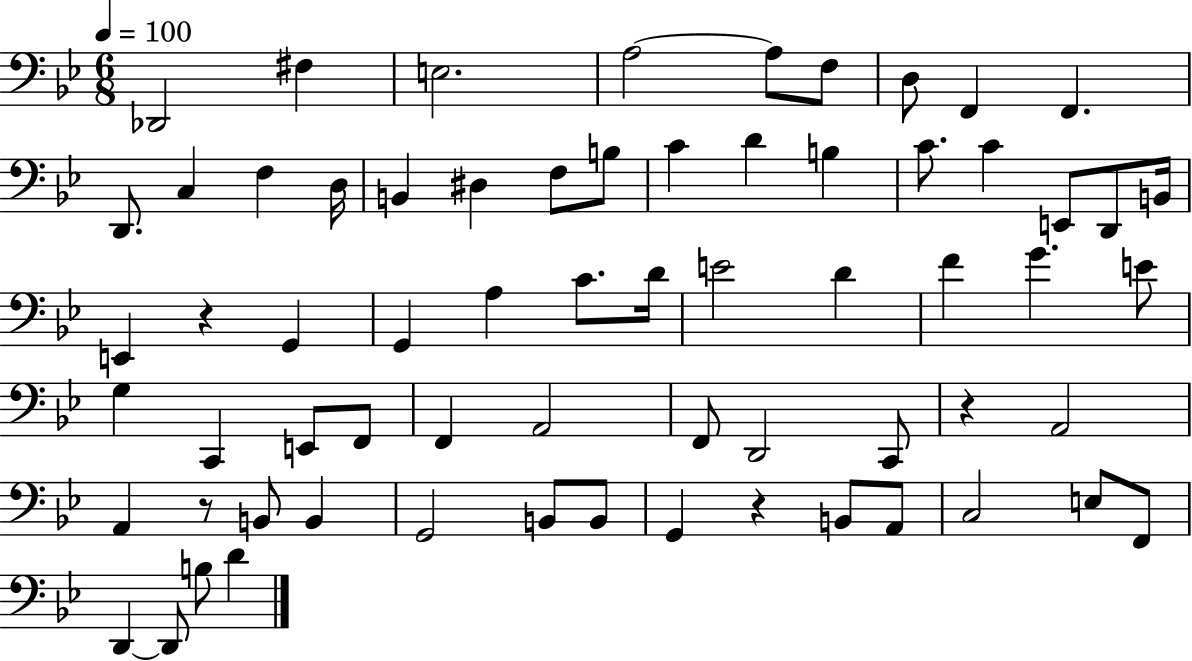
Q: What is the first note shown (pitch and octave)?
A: Db2